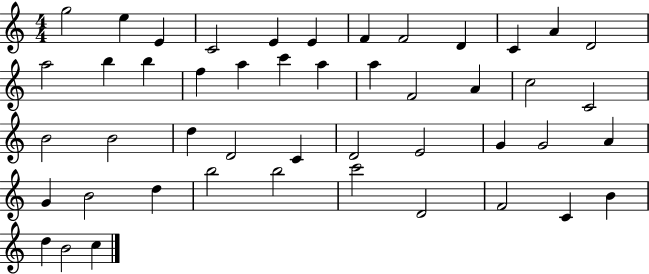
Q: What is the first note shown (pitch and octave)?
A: G5